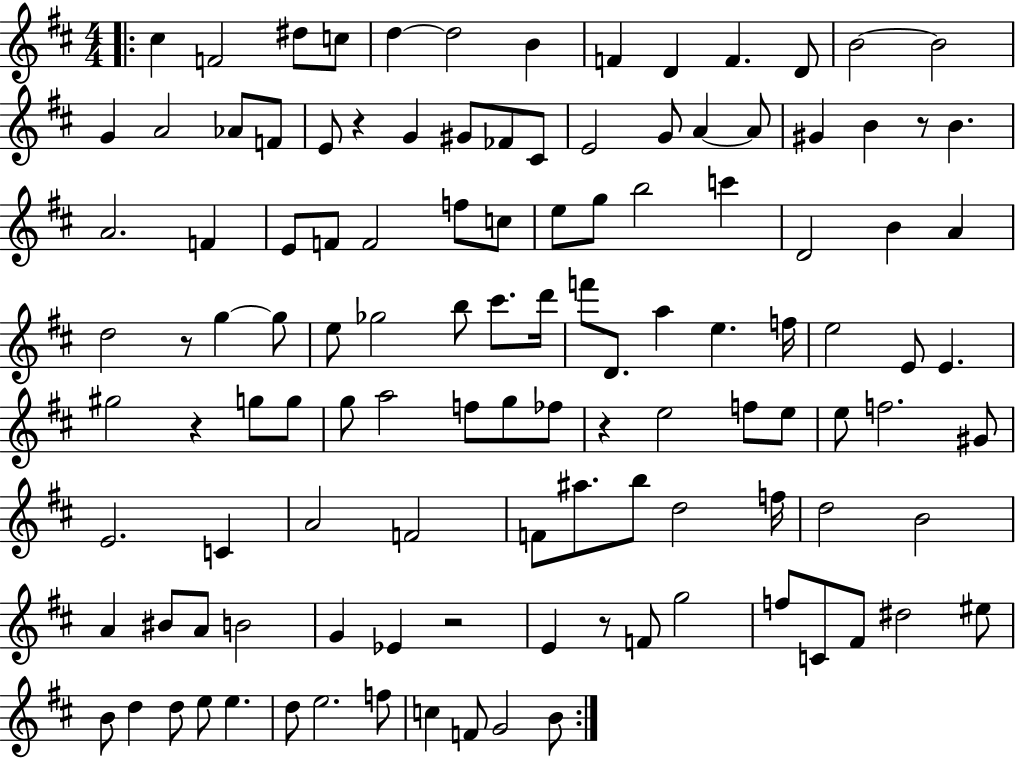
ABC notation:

X:1
T:
M:4/4
L:1/8
K:D
|: c2 =F4 ^d =c | d2- d4 B2 | =F2 D2 =F3 D | B4- B4 |
G2 A4 _A =F | E z2 G2 ^G _F C | E4 G A2- A | ^G2 B2 z B3 |
A6 =F2 | E =F =F4 =f =c | e g b4 =c'2 | D4 B2 A2 |
d4 z g2- g | e _g4 b c'3/2 d'/2 | =f' D3/2 a2 e3 =f/2 | e4 E E3 |
^g4 z2 =g =g | g a4 =f g _f | z2 e4 =f e | e =f6 ^G |
E6 =C2 | A4 =F4 | =F ^a3/2 b d4 =f/2 | d4 B4 |
A2 ^B A =B4 | G2 _E2 z4 | E2 z =F g4 | =f =C ^F ^d4 ^e |
B d2 d e e3 | d e6 =f | =c2 =F G4 B :|